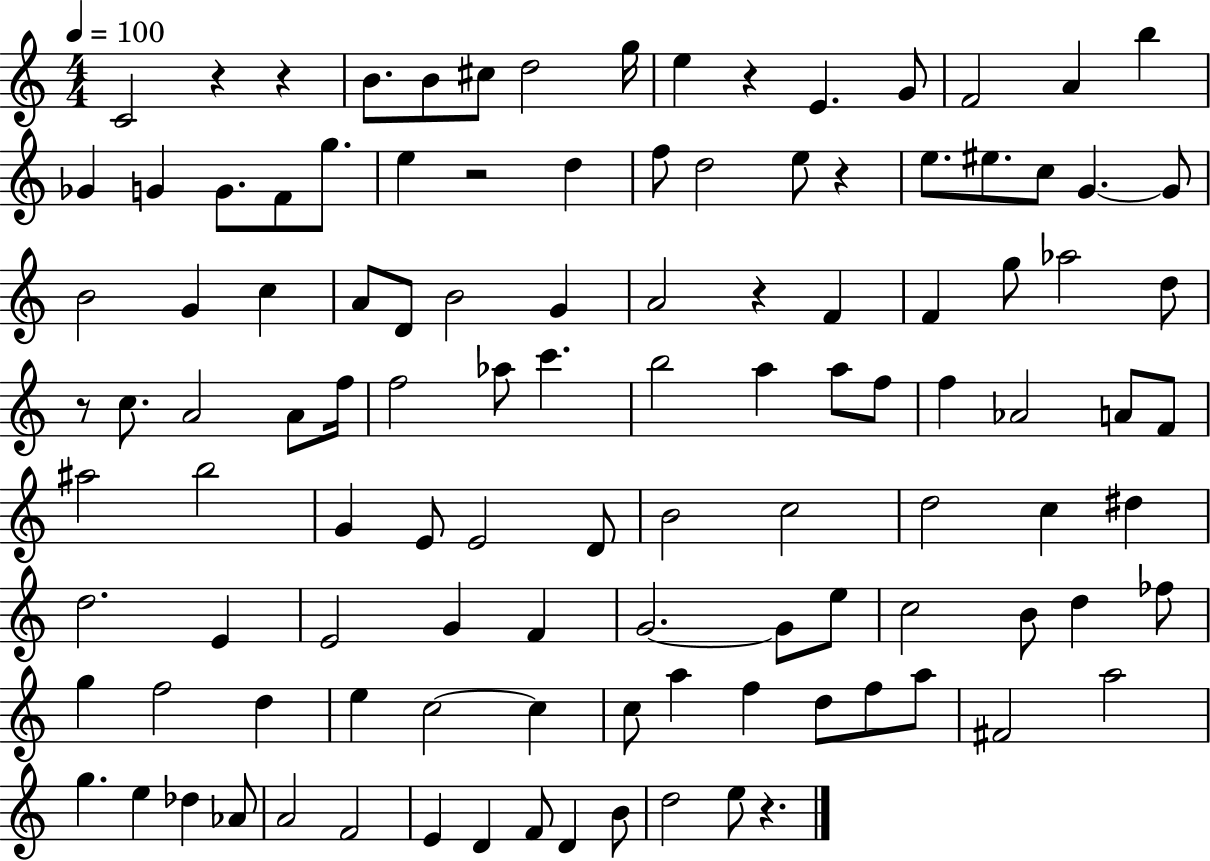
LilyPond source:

{
  \clef treble
  \numericTimeSignature
  \time 4/4
  \key c \major
  \tempo 4 = 100
  c'2 r4 r4 | b'8. b'8 cis''8 d''2 g''16 | e''4 r4 e'4. g'8 | f'2 a'4 b''4 | \break ges'4 g'4 g'8. f'8 g''8. | e''4 r2 d''4 | f''8 d''2 e''8 r4 | e''8. eis''8. c''8 g'4.~ g'8 | \break b'2 g'4 c''4 | a'8 d'8 b'2 g'4 | a'2 r4 f'4 | f'4 g''8 aes''2 d''8 | \break r8 c''8. a'2 a'8 f''16 | f''2 aes''8 c'''4. | b''2 a''4 a''8 f''8 | f''4 aes'2 a'8 f'8 | \break ais''2 b''2 | g'4 e'8 e'2 d'8 | b'2 c''2 | d''2 c''4 dis''4 | \break d''2. e'4 | e'2 g'4 f'4 | g'2.~ g'8 e''8 | c''2 b'8 d''4 fes''8 | \break g''4 f''2 d''4 | e''4 c''2~ c''4 | c''8 a''4 f''4 d''8 f''8 a''8 | fis'2 a''2 | \break g''4. e''4 des''4 aes'8 | a'2 f'2 | e'4 d'4 f'8 d'4 b'8 | d''2 e''8 r4. | \break \bar "|."
}